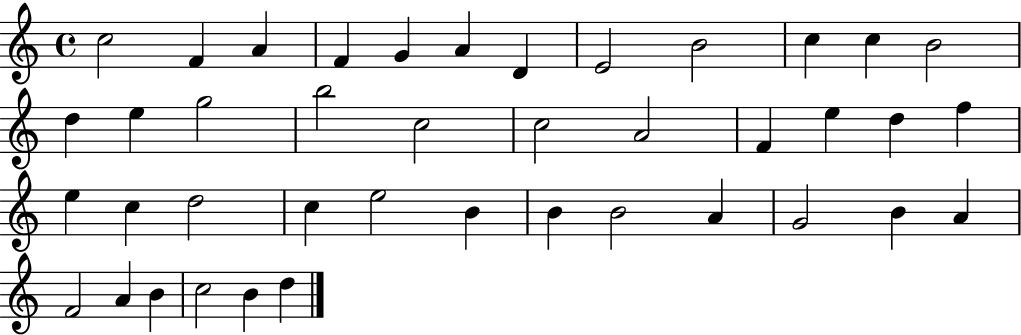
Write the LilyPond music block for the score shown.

{
  \clef treble
  \time 4/4
  \defaultTimeSignature
  \key c \major
  c''2 f'4 a'4 | f'4 g'4 a'4 d'4 | e'2 b'2 | c''4 c''4 b'2 | \break d''4 e''4 g''2 | b''2 c''2 | c''2 a'2 | f'4 e''4 d''4 f''4 | \break e''4 c''4 d''2 | c''4 e''2 b'4 | b'4 b'2 a'4 | g'2 b'4 a'4 | \break f'2 a'4 b'4 | c''2 b'4 d''4 | \bar "|."
}